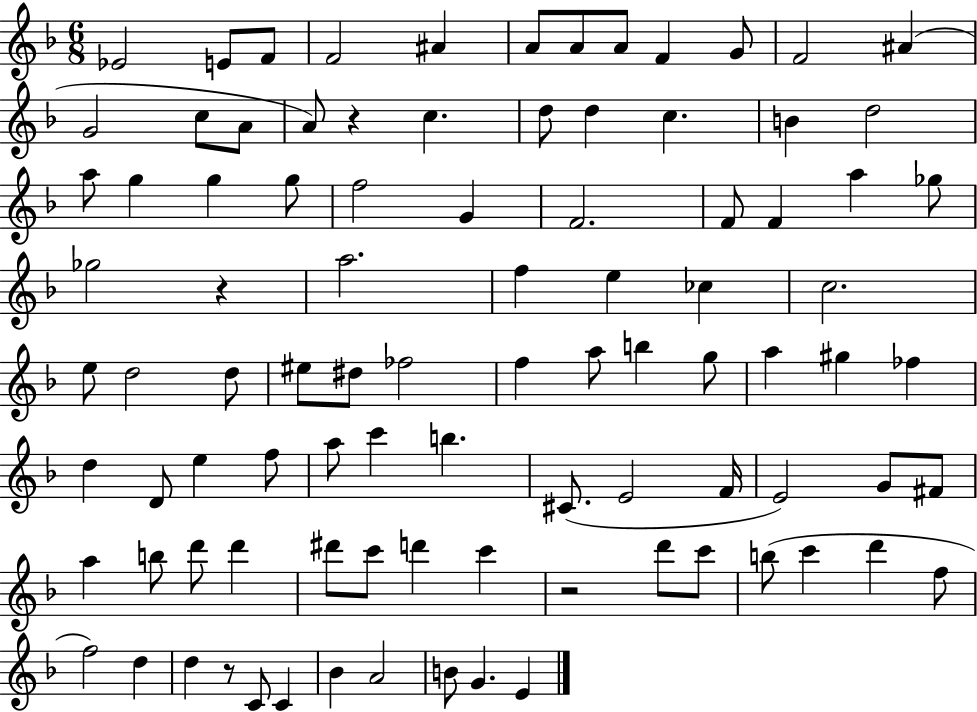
{
  \clef treble
  \numericTimeSignature
  \time 6/8
  \key f \major
  ees'2 e'8 f'8 | f'2 ais'4 | a'8 a'8 a'8 f'4 g'8 | f'2 ais'4( | \break g'2 c''8 a'8 | a'8) r4 c''4. | d''8 d''4 c''4. | b'4 d''2 | \break a''8 g''4 g''4 g''8 | f''2 g'4 | f'2. | f'8 f'4 a''4 ges''8 | \break ges''2 r4 | a''2. | f''4 e''4 ces''4 | c''2. | \break e''8 d''2 d''8 | eis''8 dis''8 fes''2 | f''4 a''8 b''4 g''8 | a''4 gis''4 fes''4 | \break d''4 d'8 e''4 f''8 | a''8 c'''4 b''4. | cis'8.( e'2 f'16 | e'2) g'8 fis'8 | \break a''4 b''8 d'''8 d'''4 | dis'''8 c'''8 d'''4 c'''4 | r2 d'''8 c'''8 | b''8( c'''4 d'''4 f''8 | \break f''2) d''4 | d''4 r8 c'8 c'4 | bes'4 a'2 | b'8 g'4. e'4 | \break \bar "|."
}